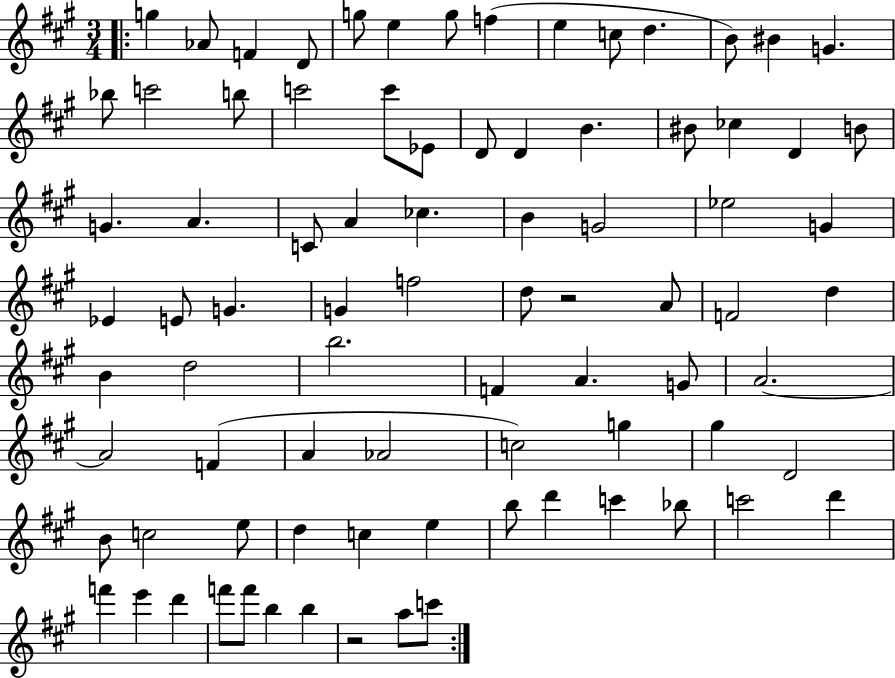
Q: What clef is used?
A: treble